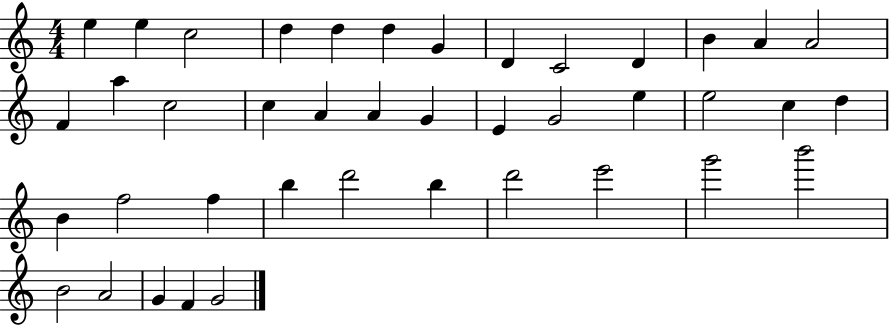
{
  \clef treble
  \numericTimeSignature
  \time 4/4
  \key c \major
  e''4 e''4 c''2 | d''4 d''4 d''4 g'4 | d'4 c'2 d'4 | b'4 a'4 a'2 | \break f'4 a''4 c''2 | c''4 a'4 a'4 g'4 | e'4 g'2 e''4 | e''2 c''4 d''4 | \break b'4 f''2 f''4 | b''4 d'''2 b''4 | d'''2 e'''2 | g'''2 b'''2 | \break b'2 a'2 | g'4 f'4 g'2 | \bar "|."
}